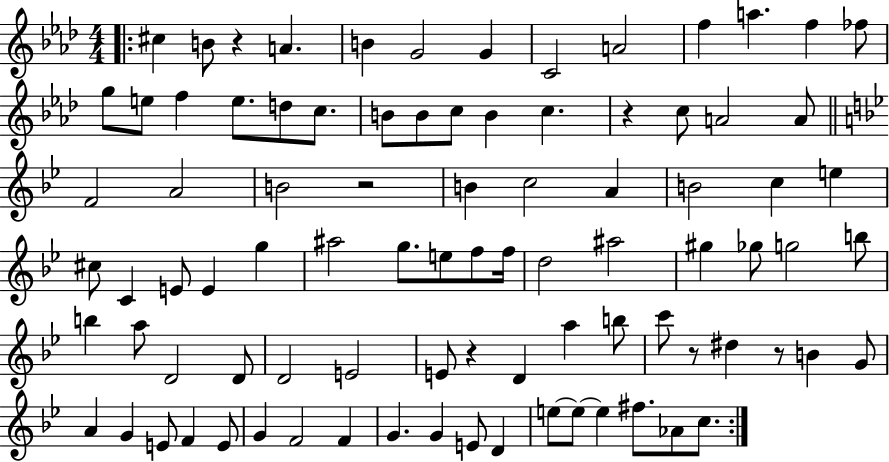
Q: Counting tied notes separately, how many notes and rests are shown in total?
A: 89